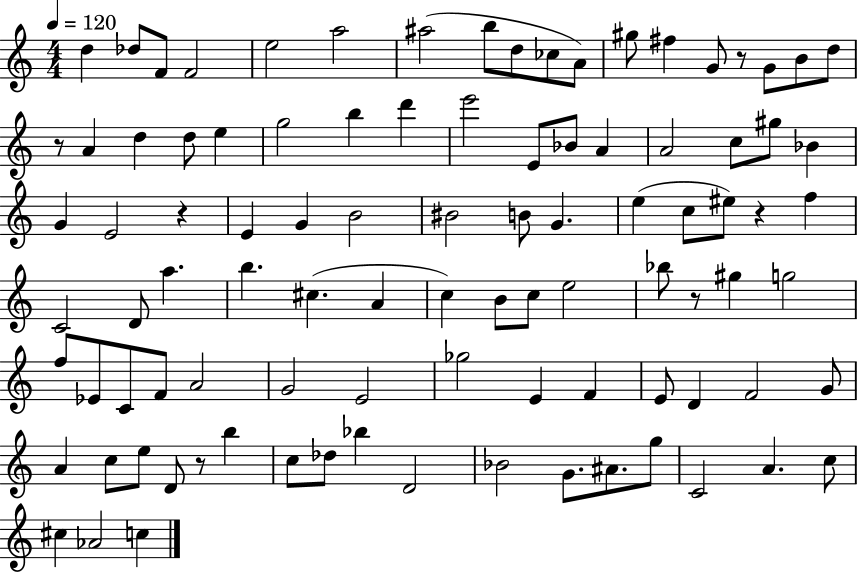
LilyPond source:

{
  \clef treble
  \numericTimeSignature
  \time 4/4
  \key c \major
  \tempo 4 = 120
  d''4 des''8 f'8 f'2 | e''2 a''2 | ais''2( b''8 d''8 ces''8 a'8) | gis''8 fis''4 g'8 r8 g'8 b'8 d''8 | \break r8 a'4 d''4 d''8 e''4 | g''2 b''4 d'''4 | e'''2 e'8 bes'8 a'4 | a'2 c''8 gis''8 bes'4 | \break g'4 e'2 r4 | e'4 g'4 b'2 | bis'2 b'8 g'4. | e''4( c''8 eis''8) r4 f''4 | \break c'2 d'8 a''4. | b''4. cis''4.( a'4 | c''4) b'8 c''8 e''2 | bes''8 r8 gis''4 g''2 | \break f''8 ees'8 c'8 f'8 a'2 | g'2 e'2 | ges''2 e'4 f'4 | e'8 d'4 f'2 g'8 | \break a'4 c''8 e''8 d'8 r8 b''4 | c''8 des''8 bes''4 d'2 | bes'2 g'8. ais'8. g''8 | c'2 a'4. c''8 | \break cis''4 aes'2 c''4 | \bar "|."
}